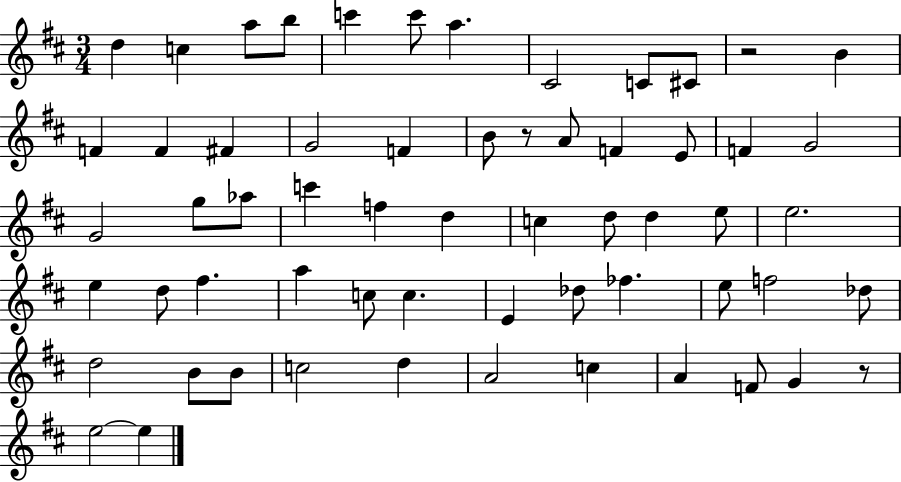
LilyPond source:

{
  \clef treble
  \numericTimeSignature
  \time 3/4
  \key d \major
  d''4 c''4 a''8 b''8 | c'''4 c'''8 a''4. | cis'2 c'8 cis'8 | r2 b'4 | \break f'4 f'4 fis'4 | g'2 f'4 | b'8 r8 a'8 f'4 e'8 | f'4 g'2 | \break g'2 g''8 aes''8 | c'''4 f''4 d''4 | c''4 d''8 d''4 e''8 | e''2. | \break e''4 d''8 fis''4. | a''4 c''8 c''4. | e'4 des''8 fes''4. | e''8 f''2 des''8 | \break d''2 b'8 b'8 | c''2 d''4 | a'2 c''4 | a'4 f'8 g'4 r8 | \break e''2~ e''4 | \bar "|."
}